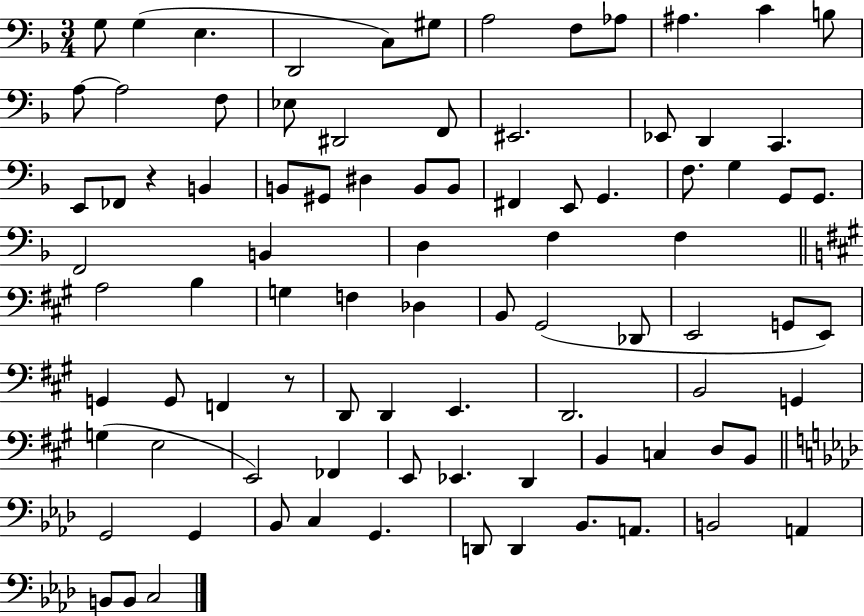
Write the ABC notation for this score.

X:1
T:
M:3/4
L:1/8
K:F clef=bass
G, (G,2 E,3 | D,,4 C,) ^G, | A,4 F, _A, | ^A,3 C2 =B, |
A,- A,4 F, | _E, ^D,,4 F,, | ^E,,6 | _E,, D,,2 C,,3 |
E,, _F,, z2 =B,,2 | =B,, ^G,, ^D,2 =B,, =B,, | ^F,,2 E,, G,,3 | F,3/2 G,2 G,, G,,3/2 |
F,,4 =B,,2 | D,2 F,2 F,2 ||
K:A clef=bass
A,4 B,2 | =G,2 =F,2 _D,2 | B,, (G,,4 _D,, | E,,4 =G,, E,,) |
=G,,2 =G,, =F,,2 z | D,, D,,2 E,,3 | D,,6 | B,,4 =G,,2 |
(=G,2 E,4 | E,,4) _F,,2 | E,, _E,,3 D,,2 | B,,2 =C,2 D, B,, ||
K:Ab clef=bass
G,,4 G,,2 | B,, C,2 G,,3 | =D,, =D,,2 B,,3/2 =A,,3/2 | =B,,4 =A,,2 |
=B,, =B,, C,4 |]